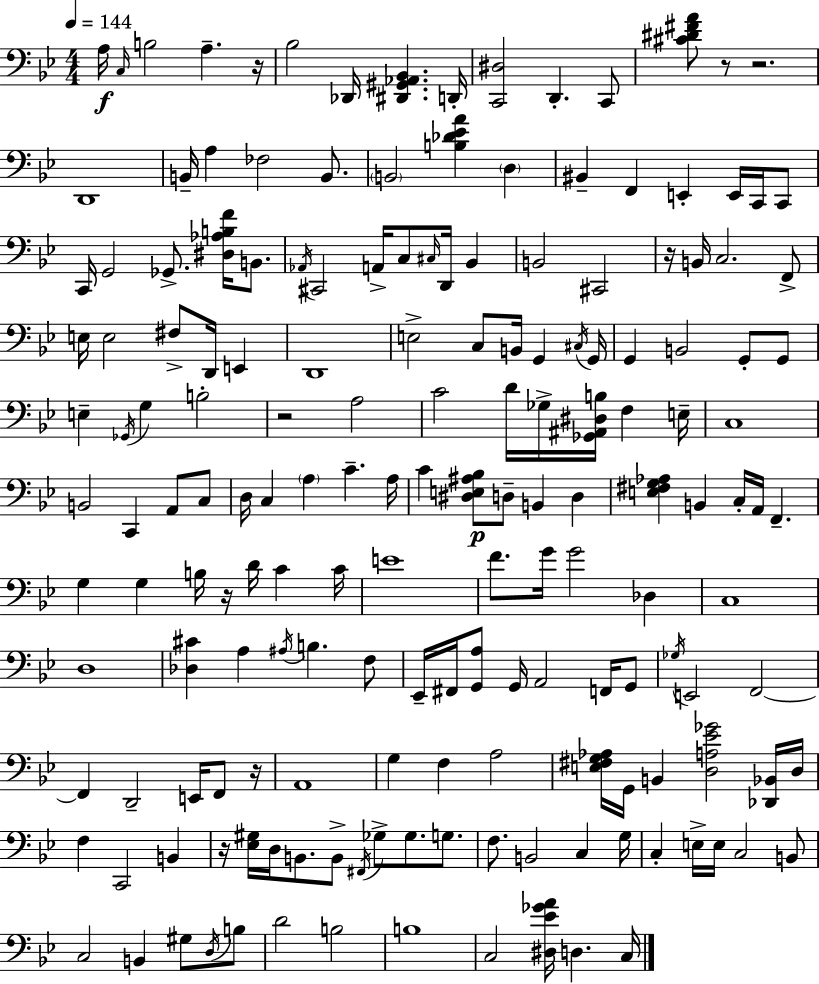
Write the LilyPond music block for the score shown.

{
  \clef bass
  \numericTimeSignature
  \time 4/4
  \key g \minor
  \tempo 4 = 144
  a16\f \grace { c16 } b2 a4.-- r16 | bes2 des,16 <dis, gis, aes, bes,>4. d,16-. | <c, dis>2 d,4.-. c,8 | <cis' dis' fis' a'>8 r8 r2. | \break d,1 | b,16-- a4 fes2 b,8. | \parenthesize b,2 <b des' ees' a'>4 \parenthesize d4 | bis,4-- f,4 e,4-. e,16 c,16 c,8 | \break c,16 g,2 ges,8.-> <dis aes b f'>16 b,8. | \acciaccatura { aes,16 } cis,2 a,16-> c8 \grace { cis16 } d,16 bes,4 | b,2 cis,2 | r16 b,16 c2. f,8-> | \break e16 e2 fis8-> d,16 e,4 | d,1 | e2-> c8 b,16 g,4 \acciaccatura { cis16 } g,16 | g,4 b,2 g,8-. g,8 | \break e4-- \acciaccatura { ges,16 } g4 b2-. | r2 a2 | c'2 d'16 ges16-> <ges, ais, dis b>16 f4 e16-- | c1 | \break b,2 c,4 a,8 c8 | d16 c4 \parenthesize a4 c'4.-- a16 | c'4 <dis e ais bes>8\p d8-- b,4 d4 | <e fis g aes>4 b,4 c16-. a,16 f,4.-- | \break g4 g4 b16 r16 d'16 c'4 c'16 | e'1 | f'8. g'16 g'2 des4 | c1 | \break d1 | <des cis'>4 a4 \acciaccatura { ais16 } b4. f8 | ees,16-- fis,16 <g, a>8 g,16 a,2 f,16 g,8 | \acciaccatura { ges16 } e,2 f,2~ | \break f,4 d,2-- e,16 f,8 r16 | a,1 | g4 f4 a2 | <e fis g aes>16 g,16 b,4 <d a ees' ges'>2 <des, bes,>16 d16 | \break f4 c,2 b,4 | r16 <ees gis>16 d16 b,8. b,8-> \acciaccatura { fis,16 } ges8-> ges8. g8. | f8. b,2 c4 g16 | c4-. e16-> e16 c2 b,8 | \break c2 b,4 gis8 \acciaccatura { d16 } b8 | d'2 b2 | b1 | c2 <dis ees' ges' a'>16 d4. c16 | \break \bar "|."
}